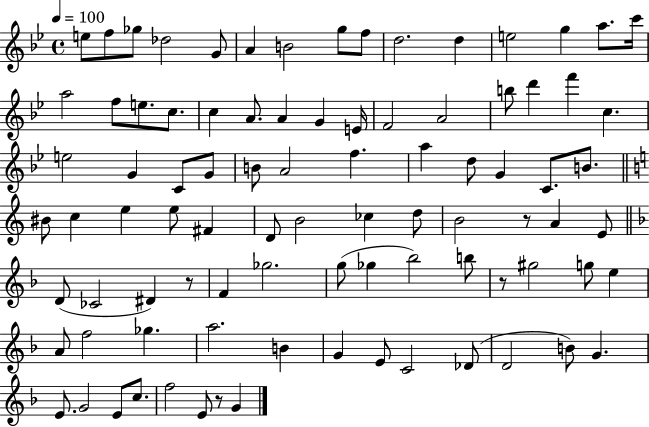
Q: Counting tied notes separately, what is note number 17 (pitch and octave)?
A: F5